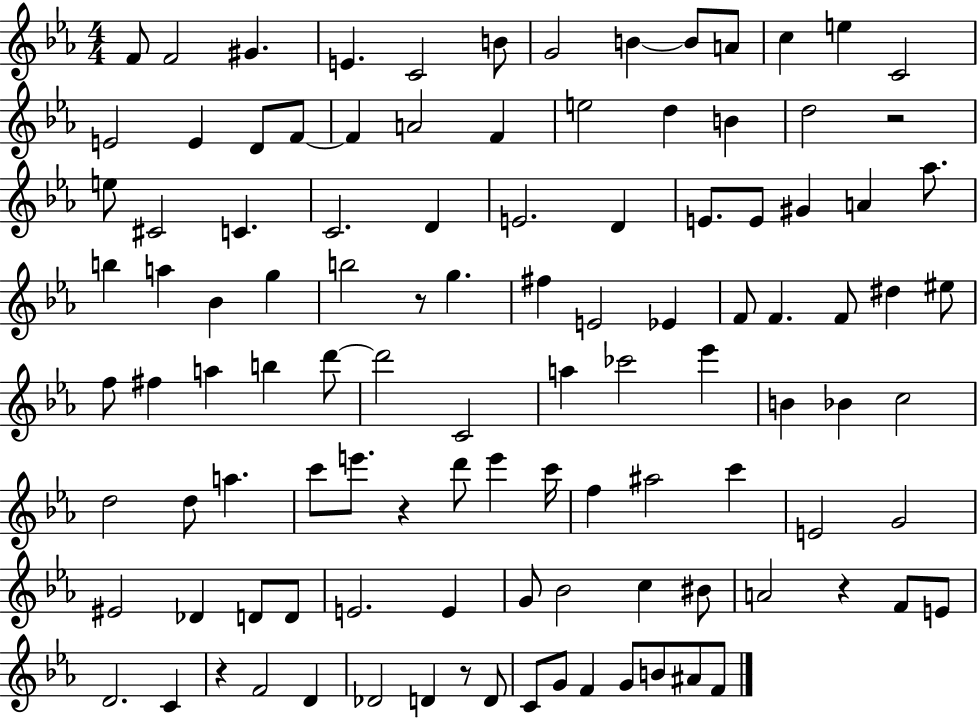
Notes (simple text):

F4/e F4/h G#4/q. E4/q. C4/h B4/e G4/h B4/q B4/e A4/e C5/q E5/q C4/h E4/h E4/q D4/e F4/e F4/q A4/h F4/q E5/h D5/q B4/q D5/h R/h E5/e C#4/h C4/q. C4/h. D4/q E4/h. D4/q E4/e. E4/e G#4/q A4/q Ab5/e. B5/q A5/q Bb4/q G5/q B5/h R/e G5/q. F#5/q E4/h Eb4/q F4/e F4/q. F4/e D#5/q E#5/e F5/e F#5/q A5/q B5/q D6/e D6/h C4/h A5/q Cb6/h Eb6/q B4/q Bb4/q C5/h D5/h D5/e A5/q. C6/e E6/e. R/q D6/e E6/q C6/s F5/q A#5/h C6/q E4/h G4/h E#4/h Db4/q D4/e D4/e E4/h. E4/q G4/e Bb4/h C5/q B#4/e A4/h R/q F4/e E4/e D4/h. C4/q R/q F4/h D4/q Db4/h D4/q R/e D4/e C4/e G4/e F4/q G4/e B4/e A#4/e F4/e